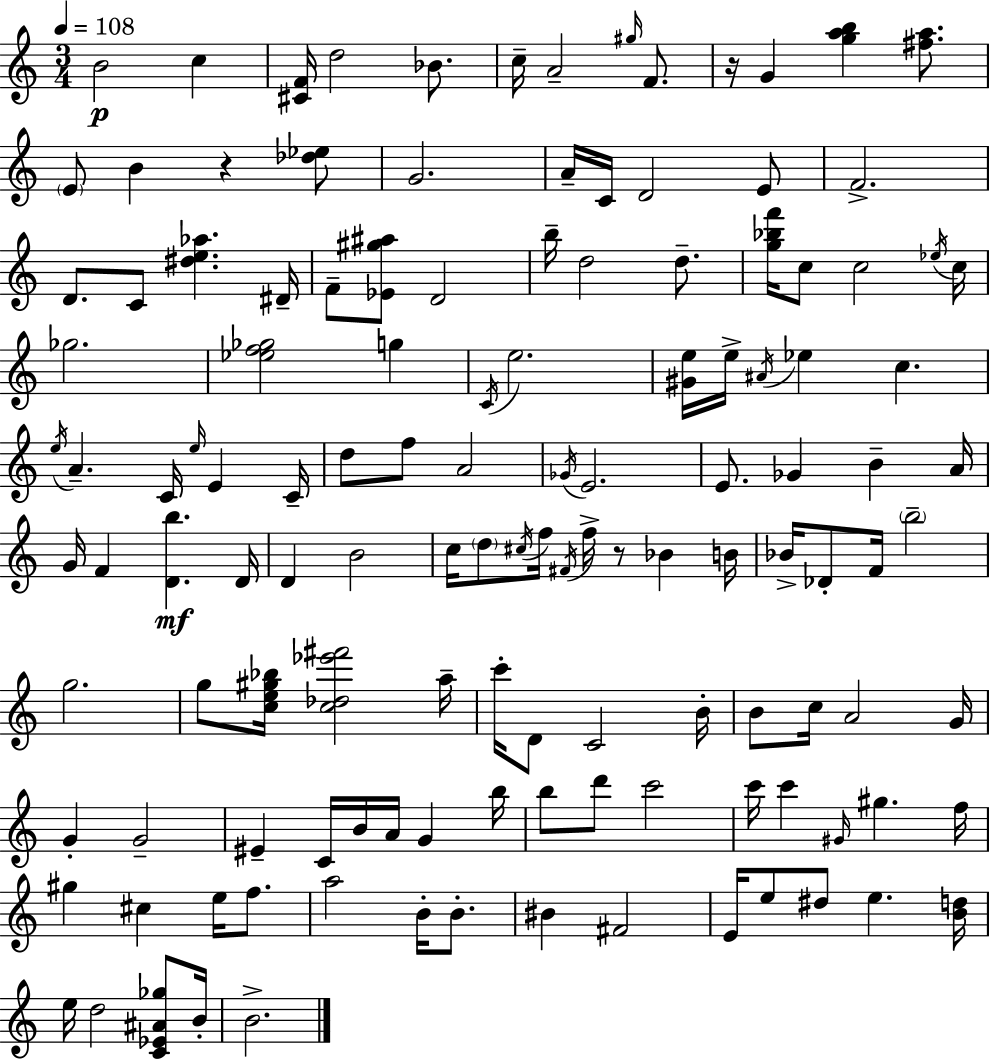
B4/h C5/q [C#4,F4]/s D5/h Bb4/e. C5/s A4/h {G#5/s} F4/e. R/s G4/q [G5,A5,B5]/q [F#5,A5]/e. E4/e B4/q R/q [Db5,Eb5]/e G4/h. A4/s C4/s D4/h E4/e F4/h. D4/e. C4/e [D#5,E5,Ab5]/q. D#4/s F4/e [Eb4,G#5,A#5]/e D4/h B5/s D5/h D5/e. [G5,Bb5,F6]/s C5/e C5/h {Eb5/s} C5/s Gb5/h. [Eb5,F5,Gb5]/h G5/q {C4/s} E5/h. [G#4,E5]/s E5/s {A#4/s} Eb5/q C5/q. {E5/s} A4/q. C4/s {E5/s} E4/q C4/s D5/e F5/e A4/h {Gb4/s} E4/h. E4/e. Gb4/q B4/q A4/s G4/s F4/q [D4,B5]/q. D4/s D4/q B4/h C5/s D5/e {C#5/s} F5/s {F#4/s} F5/s R/e Bb4/q B4/s Bb4/s Db4/e F4/s B5/h G5/h. G5/e [C5,E5,G#5,Bb5]/s [C5,Db5,Eb6,F#6]/h A5/s C6/s D4/e C4/h B4/s B4/e C5/s A4/h G4/s G4/q G4/h E#4/q C4/s B4/s A4/s G4/q B5/s B5/e D6/e C6/h C6/s C6/q {G#4/s} G#5/q. F5/s G#5/q C#5/q E5/s F5/e. A5/h B4/s B4/e. B#4/q F#4/h E4/s E5/e D#5/e E5/q. [B4,D5]/s E5/s D5/h [C4,Eb4,A#4,Gb5]/e B4/s B4/h.